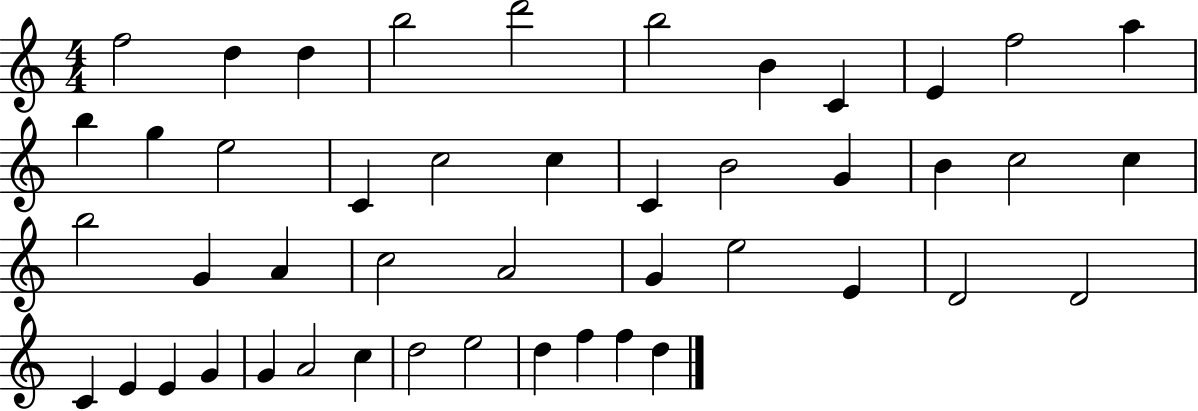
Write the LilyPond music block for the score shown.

{
  \clef treble
  \numericTimeSignature
  \time 4/4
  \key c \major
  f''2 d''4 d''4 | b''2 d'''2 | b''2 b'4 c'4 | e'4 f''2 a''4 | \break b''4 g''4 e''2 | c'4 c''2 c''4 | c'4 b'2 g'4 | b'4 c''2 c''4 | \break b''2 g'4 a'4 | c''2 a'2 | g'4 e''2 e'4 | d'2 d'2 | \break c'4 e'4 e'4 g'4 | g'4 a'2 c''4 | d''2 e''2 | d''4 f''4 f''4 d''4 | \break \bar "|."
}